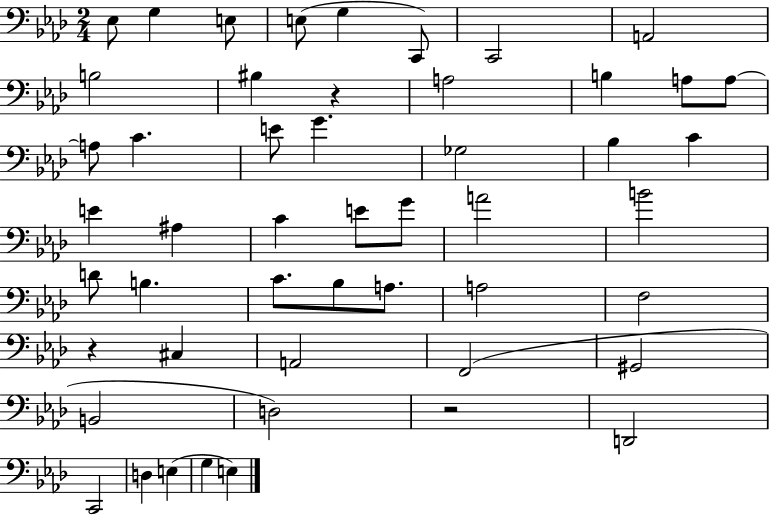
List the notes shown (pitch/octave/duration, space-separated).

Eb3/e G3/q E3/e E3/e G3/q C2/e C2/h A2/h B3/h B#3/q R/q A3/h B3/q A3/e A3/e A3/e C4/q. E4/e G4/q. Gb3/h Bb3/q C4/q E4/q A#3/q C4/q E4/e G4/e A4/h B4/h D4/e B3/q. C4/e. Bb3/e A3/e. A3/h F3/h R/q C#3/q A2/h F2/h G#2/h B2/h D3/h R/h D2/h C2/h D3/q E3/q G3/q E3/q